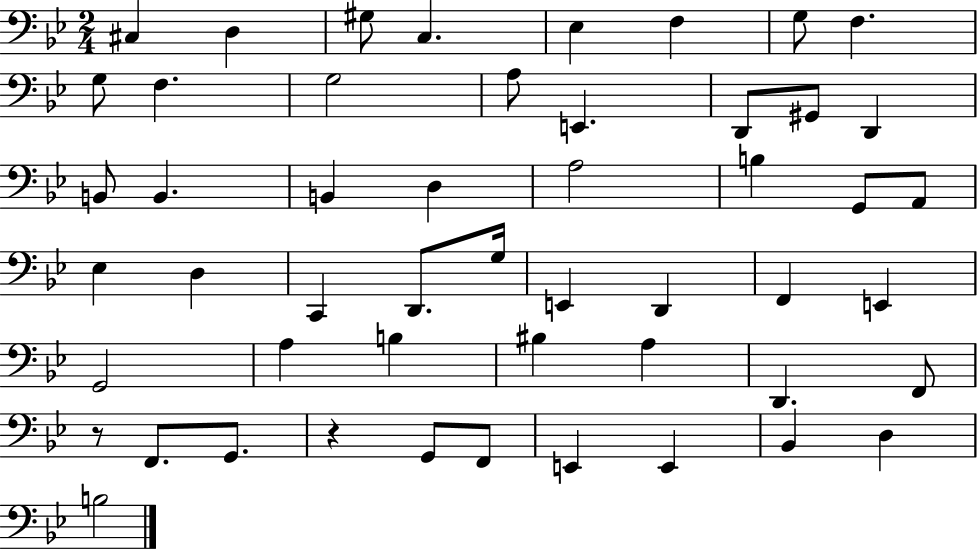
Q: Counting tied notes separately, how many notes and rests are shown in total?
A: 51